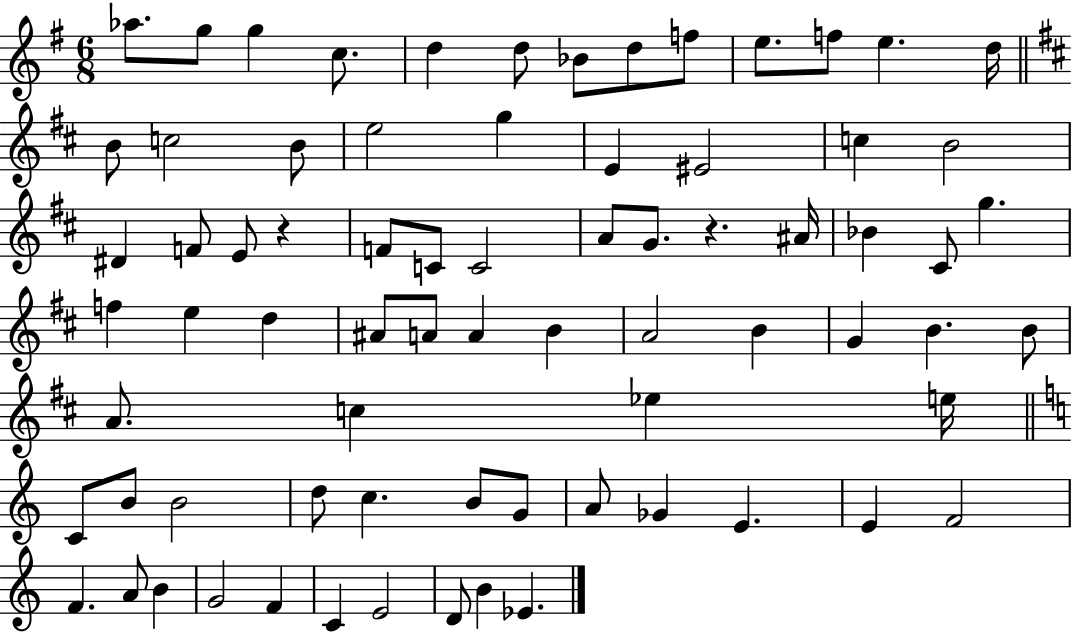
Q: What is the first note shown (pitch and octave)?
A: Ab5